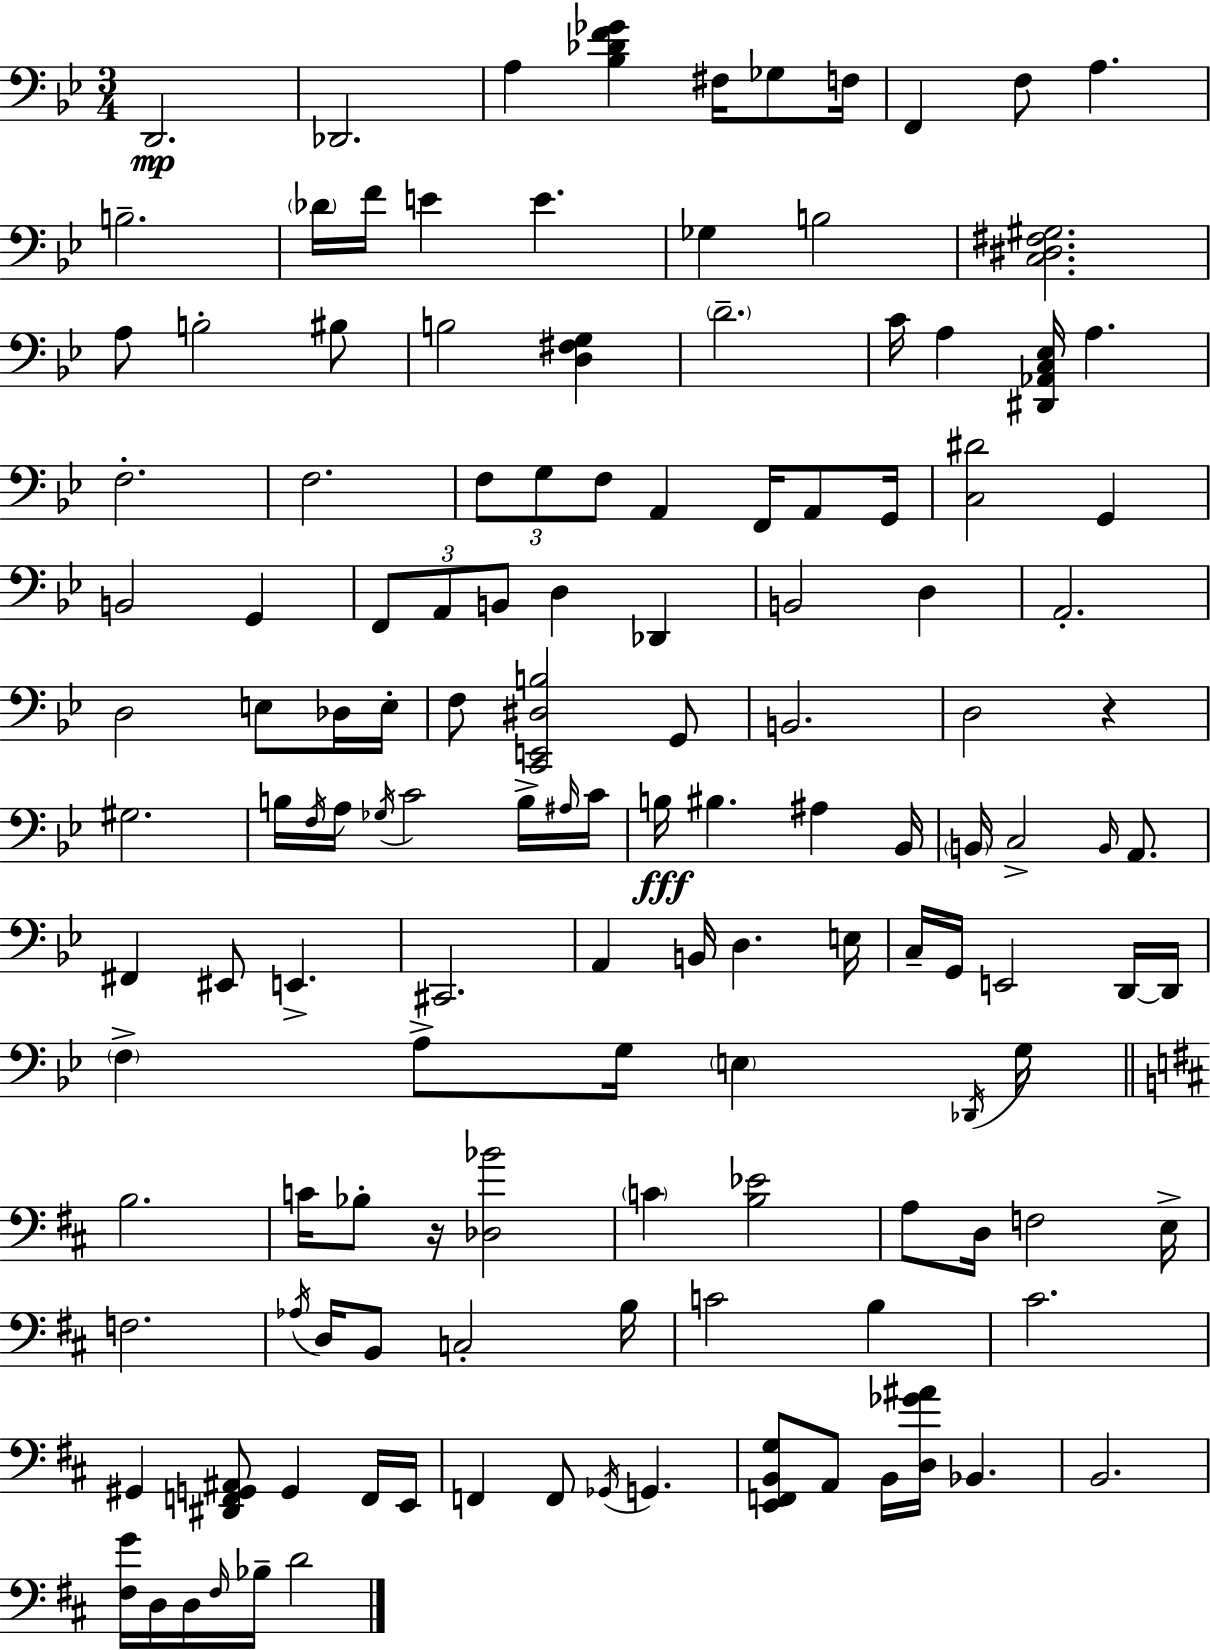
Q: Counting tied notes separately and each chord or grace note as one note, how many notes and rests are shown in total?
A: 136